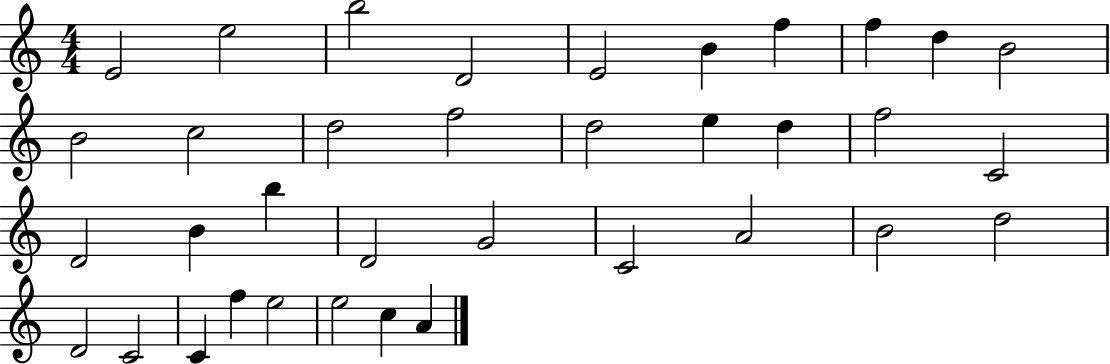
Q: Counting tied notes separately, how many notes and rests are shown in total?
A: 36